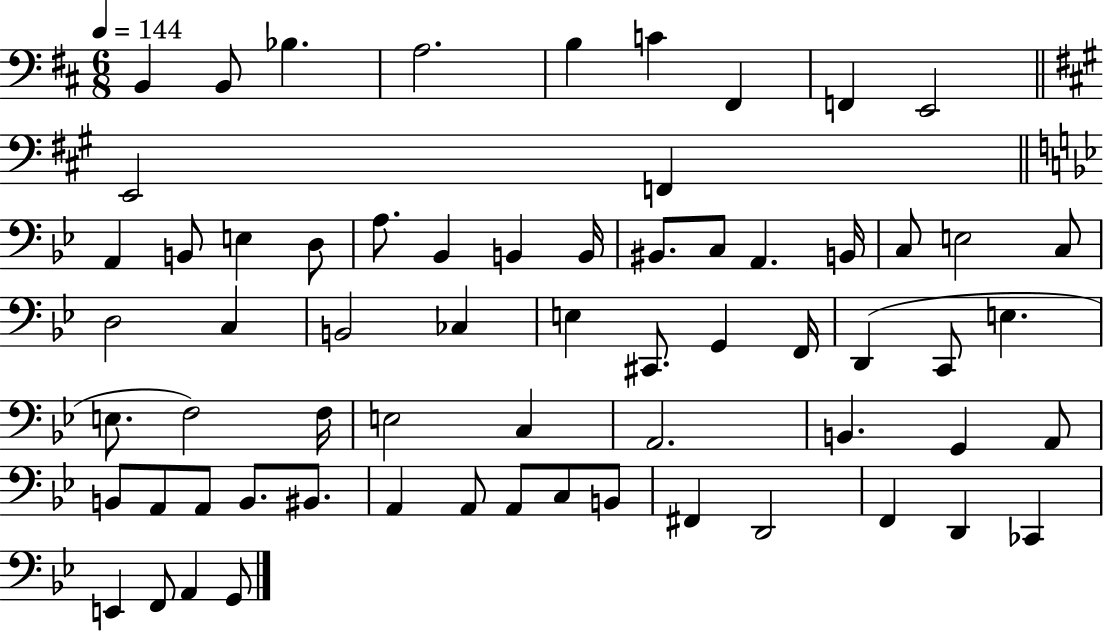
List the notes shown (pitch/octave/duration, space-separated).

B2/q B2/e Bb3/q. A3/h. B3/q C4/q F#2/q F2/q E2/h E2/h F2/q A2/q B2/e E3/q D3/e A3/e. Bb2/q B2/q B2/s B#2/e. C3/e A2/q. B2/s C3/e E3/h C3/e D3/h C3/q B2/h Cb3/q E3/q C#2/e. G2/q F2/s D2/q C2/e E3/q. E3/e. F3/h F3/s E3/h C3/q A2/h. B2/q. G2/q A2/e B2/e A2/e A2/e B2/e. B#2/e. A2/q A2/e A2/e C3/e B2/e F#2/q D2/h F2/q D2/q Cb2/q E2/q F2/e A2/q G2/e